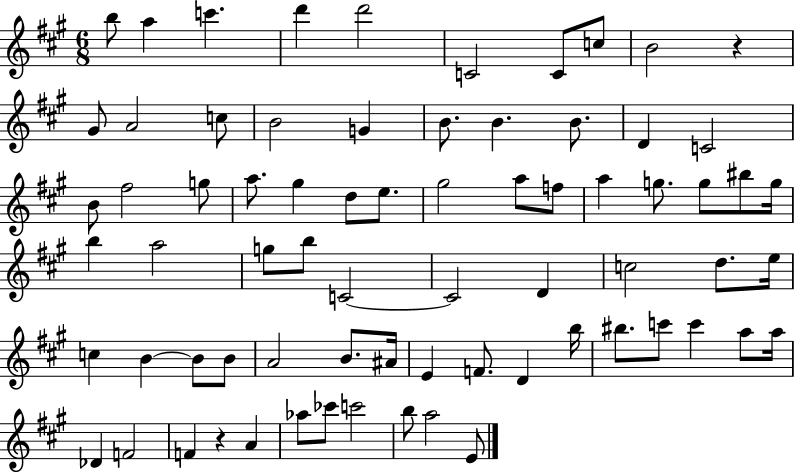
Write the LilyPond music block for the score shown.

{
  \clef treble
  \numericTimeSignature
  \time 6/8
  \key a \major
  b''8 a''4 c'''4. | d'''4 d'''2 | c'2 c'8 c''8 | b'2 r4 | \break gis'8 a'2 c''8 | b'2 g'4 | b'8. b'4. b'8. | d'4 c'2 | \break b'8 fis''2 g''8 | a''8. gis''4 d''8 e''8. | gis''2 a''8 f''8 | a''4 g''8. g''8 bis''8 g''16 | \break b''4 a''2 | g''8 b''8 c'2~ | c'2 d'4 | c''2 d''8. e''16 | \break c''4 b'4~ b'8 b'8 | a'2 b'8. ais'16 | e'4 f'8. d'4 b''16 | bis''8. c'''8 c'''4 a''8 a''16 | \break des'4 f'2 | f'4 r4 a'4 | aes''8 ces'''8 c'''2 | b''8 a''2 e'8 | \break \bar "|."
}